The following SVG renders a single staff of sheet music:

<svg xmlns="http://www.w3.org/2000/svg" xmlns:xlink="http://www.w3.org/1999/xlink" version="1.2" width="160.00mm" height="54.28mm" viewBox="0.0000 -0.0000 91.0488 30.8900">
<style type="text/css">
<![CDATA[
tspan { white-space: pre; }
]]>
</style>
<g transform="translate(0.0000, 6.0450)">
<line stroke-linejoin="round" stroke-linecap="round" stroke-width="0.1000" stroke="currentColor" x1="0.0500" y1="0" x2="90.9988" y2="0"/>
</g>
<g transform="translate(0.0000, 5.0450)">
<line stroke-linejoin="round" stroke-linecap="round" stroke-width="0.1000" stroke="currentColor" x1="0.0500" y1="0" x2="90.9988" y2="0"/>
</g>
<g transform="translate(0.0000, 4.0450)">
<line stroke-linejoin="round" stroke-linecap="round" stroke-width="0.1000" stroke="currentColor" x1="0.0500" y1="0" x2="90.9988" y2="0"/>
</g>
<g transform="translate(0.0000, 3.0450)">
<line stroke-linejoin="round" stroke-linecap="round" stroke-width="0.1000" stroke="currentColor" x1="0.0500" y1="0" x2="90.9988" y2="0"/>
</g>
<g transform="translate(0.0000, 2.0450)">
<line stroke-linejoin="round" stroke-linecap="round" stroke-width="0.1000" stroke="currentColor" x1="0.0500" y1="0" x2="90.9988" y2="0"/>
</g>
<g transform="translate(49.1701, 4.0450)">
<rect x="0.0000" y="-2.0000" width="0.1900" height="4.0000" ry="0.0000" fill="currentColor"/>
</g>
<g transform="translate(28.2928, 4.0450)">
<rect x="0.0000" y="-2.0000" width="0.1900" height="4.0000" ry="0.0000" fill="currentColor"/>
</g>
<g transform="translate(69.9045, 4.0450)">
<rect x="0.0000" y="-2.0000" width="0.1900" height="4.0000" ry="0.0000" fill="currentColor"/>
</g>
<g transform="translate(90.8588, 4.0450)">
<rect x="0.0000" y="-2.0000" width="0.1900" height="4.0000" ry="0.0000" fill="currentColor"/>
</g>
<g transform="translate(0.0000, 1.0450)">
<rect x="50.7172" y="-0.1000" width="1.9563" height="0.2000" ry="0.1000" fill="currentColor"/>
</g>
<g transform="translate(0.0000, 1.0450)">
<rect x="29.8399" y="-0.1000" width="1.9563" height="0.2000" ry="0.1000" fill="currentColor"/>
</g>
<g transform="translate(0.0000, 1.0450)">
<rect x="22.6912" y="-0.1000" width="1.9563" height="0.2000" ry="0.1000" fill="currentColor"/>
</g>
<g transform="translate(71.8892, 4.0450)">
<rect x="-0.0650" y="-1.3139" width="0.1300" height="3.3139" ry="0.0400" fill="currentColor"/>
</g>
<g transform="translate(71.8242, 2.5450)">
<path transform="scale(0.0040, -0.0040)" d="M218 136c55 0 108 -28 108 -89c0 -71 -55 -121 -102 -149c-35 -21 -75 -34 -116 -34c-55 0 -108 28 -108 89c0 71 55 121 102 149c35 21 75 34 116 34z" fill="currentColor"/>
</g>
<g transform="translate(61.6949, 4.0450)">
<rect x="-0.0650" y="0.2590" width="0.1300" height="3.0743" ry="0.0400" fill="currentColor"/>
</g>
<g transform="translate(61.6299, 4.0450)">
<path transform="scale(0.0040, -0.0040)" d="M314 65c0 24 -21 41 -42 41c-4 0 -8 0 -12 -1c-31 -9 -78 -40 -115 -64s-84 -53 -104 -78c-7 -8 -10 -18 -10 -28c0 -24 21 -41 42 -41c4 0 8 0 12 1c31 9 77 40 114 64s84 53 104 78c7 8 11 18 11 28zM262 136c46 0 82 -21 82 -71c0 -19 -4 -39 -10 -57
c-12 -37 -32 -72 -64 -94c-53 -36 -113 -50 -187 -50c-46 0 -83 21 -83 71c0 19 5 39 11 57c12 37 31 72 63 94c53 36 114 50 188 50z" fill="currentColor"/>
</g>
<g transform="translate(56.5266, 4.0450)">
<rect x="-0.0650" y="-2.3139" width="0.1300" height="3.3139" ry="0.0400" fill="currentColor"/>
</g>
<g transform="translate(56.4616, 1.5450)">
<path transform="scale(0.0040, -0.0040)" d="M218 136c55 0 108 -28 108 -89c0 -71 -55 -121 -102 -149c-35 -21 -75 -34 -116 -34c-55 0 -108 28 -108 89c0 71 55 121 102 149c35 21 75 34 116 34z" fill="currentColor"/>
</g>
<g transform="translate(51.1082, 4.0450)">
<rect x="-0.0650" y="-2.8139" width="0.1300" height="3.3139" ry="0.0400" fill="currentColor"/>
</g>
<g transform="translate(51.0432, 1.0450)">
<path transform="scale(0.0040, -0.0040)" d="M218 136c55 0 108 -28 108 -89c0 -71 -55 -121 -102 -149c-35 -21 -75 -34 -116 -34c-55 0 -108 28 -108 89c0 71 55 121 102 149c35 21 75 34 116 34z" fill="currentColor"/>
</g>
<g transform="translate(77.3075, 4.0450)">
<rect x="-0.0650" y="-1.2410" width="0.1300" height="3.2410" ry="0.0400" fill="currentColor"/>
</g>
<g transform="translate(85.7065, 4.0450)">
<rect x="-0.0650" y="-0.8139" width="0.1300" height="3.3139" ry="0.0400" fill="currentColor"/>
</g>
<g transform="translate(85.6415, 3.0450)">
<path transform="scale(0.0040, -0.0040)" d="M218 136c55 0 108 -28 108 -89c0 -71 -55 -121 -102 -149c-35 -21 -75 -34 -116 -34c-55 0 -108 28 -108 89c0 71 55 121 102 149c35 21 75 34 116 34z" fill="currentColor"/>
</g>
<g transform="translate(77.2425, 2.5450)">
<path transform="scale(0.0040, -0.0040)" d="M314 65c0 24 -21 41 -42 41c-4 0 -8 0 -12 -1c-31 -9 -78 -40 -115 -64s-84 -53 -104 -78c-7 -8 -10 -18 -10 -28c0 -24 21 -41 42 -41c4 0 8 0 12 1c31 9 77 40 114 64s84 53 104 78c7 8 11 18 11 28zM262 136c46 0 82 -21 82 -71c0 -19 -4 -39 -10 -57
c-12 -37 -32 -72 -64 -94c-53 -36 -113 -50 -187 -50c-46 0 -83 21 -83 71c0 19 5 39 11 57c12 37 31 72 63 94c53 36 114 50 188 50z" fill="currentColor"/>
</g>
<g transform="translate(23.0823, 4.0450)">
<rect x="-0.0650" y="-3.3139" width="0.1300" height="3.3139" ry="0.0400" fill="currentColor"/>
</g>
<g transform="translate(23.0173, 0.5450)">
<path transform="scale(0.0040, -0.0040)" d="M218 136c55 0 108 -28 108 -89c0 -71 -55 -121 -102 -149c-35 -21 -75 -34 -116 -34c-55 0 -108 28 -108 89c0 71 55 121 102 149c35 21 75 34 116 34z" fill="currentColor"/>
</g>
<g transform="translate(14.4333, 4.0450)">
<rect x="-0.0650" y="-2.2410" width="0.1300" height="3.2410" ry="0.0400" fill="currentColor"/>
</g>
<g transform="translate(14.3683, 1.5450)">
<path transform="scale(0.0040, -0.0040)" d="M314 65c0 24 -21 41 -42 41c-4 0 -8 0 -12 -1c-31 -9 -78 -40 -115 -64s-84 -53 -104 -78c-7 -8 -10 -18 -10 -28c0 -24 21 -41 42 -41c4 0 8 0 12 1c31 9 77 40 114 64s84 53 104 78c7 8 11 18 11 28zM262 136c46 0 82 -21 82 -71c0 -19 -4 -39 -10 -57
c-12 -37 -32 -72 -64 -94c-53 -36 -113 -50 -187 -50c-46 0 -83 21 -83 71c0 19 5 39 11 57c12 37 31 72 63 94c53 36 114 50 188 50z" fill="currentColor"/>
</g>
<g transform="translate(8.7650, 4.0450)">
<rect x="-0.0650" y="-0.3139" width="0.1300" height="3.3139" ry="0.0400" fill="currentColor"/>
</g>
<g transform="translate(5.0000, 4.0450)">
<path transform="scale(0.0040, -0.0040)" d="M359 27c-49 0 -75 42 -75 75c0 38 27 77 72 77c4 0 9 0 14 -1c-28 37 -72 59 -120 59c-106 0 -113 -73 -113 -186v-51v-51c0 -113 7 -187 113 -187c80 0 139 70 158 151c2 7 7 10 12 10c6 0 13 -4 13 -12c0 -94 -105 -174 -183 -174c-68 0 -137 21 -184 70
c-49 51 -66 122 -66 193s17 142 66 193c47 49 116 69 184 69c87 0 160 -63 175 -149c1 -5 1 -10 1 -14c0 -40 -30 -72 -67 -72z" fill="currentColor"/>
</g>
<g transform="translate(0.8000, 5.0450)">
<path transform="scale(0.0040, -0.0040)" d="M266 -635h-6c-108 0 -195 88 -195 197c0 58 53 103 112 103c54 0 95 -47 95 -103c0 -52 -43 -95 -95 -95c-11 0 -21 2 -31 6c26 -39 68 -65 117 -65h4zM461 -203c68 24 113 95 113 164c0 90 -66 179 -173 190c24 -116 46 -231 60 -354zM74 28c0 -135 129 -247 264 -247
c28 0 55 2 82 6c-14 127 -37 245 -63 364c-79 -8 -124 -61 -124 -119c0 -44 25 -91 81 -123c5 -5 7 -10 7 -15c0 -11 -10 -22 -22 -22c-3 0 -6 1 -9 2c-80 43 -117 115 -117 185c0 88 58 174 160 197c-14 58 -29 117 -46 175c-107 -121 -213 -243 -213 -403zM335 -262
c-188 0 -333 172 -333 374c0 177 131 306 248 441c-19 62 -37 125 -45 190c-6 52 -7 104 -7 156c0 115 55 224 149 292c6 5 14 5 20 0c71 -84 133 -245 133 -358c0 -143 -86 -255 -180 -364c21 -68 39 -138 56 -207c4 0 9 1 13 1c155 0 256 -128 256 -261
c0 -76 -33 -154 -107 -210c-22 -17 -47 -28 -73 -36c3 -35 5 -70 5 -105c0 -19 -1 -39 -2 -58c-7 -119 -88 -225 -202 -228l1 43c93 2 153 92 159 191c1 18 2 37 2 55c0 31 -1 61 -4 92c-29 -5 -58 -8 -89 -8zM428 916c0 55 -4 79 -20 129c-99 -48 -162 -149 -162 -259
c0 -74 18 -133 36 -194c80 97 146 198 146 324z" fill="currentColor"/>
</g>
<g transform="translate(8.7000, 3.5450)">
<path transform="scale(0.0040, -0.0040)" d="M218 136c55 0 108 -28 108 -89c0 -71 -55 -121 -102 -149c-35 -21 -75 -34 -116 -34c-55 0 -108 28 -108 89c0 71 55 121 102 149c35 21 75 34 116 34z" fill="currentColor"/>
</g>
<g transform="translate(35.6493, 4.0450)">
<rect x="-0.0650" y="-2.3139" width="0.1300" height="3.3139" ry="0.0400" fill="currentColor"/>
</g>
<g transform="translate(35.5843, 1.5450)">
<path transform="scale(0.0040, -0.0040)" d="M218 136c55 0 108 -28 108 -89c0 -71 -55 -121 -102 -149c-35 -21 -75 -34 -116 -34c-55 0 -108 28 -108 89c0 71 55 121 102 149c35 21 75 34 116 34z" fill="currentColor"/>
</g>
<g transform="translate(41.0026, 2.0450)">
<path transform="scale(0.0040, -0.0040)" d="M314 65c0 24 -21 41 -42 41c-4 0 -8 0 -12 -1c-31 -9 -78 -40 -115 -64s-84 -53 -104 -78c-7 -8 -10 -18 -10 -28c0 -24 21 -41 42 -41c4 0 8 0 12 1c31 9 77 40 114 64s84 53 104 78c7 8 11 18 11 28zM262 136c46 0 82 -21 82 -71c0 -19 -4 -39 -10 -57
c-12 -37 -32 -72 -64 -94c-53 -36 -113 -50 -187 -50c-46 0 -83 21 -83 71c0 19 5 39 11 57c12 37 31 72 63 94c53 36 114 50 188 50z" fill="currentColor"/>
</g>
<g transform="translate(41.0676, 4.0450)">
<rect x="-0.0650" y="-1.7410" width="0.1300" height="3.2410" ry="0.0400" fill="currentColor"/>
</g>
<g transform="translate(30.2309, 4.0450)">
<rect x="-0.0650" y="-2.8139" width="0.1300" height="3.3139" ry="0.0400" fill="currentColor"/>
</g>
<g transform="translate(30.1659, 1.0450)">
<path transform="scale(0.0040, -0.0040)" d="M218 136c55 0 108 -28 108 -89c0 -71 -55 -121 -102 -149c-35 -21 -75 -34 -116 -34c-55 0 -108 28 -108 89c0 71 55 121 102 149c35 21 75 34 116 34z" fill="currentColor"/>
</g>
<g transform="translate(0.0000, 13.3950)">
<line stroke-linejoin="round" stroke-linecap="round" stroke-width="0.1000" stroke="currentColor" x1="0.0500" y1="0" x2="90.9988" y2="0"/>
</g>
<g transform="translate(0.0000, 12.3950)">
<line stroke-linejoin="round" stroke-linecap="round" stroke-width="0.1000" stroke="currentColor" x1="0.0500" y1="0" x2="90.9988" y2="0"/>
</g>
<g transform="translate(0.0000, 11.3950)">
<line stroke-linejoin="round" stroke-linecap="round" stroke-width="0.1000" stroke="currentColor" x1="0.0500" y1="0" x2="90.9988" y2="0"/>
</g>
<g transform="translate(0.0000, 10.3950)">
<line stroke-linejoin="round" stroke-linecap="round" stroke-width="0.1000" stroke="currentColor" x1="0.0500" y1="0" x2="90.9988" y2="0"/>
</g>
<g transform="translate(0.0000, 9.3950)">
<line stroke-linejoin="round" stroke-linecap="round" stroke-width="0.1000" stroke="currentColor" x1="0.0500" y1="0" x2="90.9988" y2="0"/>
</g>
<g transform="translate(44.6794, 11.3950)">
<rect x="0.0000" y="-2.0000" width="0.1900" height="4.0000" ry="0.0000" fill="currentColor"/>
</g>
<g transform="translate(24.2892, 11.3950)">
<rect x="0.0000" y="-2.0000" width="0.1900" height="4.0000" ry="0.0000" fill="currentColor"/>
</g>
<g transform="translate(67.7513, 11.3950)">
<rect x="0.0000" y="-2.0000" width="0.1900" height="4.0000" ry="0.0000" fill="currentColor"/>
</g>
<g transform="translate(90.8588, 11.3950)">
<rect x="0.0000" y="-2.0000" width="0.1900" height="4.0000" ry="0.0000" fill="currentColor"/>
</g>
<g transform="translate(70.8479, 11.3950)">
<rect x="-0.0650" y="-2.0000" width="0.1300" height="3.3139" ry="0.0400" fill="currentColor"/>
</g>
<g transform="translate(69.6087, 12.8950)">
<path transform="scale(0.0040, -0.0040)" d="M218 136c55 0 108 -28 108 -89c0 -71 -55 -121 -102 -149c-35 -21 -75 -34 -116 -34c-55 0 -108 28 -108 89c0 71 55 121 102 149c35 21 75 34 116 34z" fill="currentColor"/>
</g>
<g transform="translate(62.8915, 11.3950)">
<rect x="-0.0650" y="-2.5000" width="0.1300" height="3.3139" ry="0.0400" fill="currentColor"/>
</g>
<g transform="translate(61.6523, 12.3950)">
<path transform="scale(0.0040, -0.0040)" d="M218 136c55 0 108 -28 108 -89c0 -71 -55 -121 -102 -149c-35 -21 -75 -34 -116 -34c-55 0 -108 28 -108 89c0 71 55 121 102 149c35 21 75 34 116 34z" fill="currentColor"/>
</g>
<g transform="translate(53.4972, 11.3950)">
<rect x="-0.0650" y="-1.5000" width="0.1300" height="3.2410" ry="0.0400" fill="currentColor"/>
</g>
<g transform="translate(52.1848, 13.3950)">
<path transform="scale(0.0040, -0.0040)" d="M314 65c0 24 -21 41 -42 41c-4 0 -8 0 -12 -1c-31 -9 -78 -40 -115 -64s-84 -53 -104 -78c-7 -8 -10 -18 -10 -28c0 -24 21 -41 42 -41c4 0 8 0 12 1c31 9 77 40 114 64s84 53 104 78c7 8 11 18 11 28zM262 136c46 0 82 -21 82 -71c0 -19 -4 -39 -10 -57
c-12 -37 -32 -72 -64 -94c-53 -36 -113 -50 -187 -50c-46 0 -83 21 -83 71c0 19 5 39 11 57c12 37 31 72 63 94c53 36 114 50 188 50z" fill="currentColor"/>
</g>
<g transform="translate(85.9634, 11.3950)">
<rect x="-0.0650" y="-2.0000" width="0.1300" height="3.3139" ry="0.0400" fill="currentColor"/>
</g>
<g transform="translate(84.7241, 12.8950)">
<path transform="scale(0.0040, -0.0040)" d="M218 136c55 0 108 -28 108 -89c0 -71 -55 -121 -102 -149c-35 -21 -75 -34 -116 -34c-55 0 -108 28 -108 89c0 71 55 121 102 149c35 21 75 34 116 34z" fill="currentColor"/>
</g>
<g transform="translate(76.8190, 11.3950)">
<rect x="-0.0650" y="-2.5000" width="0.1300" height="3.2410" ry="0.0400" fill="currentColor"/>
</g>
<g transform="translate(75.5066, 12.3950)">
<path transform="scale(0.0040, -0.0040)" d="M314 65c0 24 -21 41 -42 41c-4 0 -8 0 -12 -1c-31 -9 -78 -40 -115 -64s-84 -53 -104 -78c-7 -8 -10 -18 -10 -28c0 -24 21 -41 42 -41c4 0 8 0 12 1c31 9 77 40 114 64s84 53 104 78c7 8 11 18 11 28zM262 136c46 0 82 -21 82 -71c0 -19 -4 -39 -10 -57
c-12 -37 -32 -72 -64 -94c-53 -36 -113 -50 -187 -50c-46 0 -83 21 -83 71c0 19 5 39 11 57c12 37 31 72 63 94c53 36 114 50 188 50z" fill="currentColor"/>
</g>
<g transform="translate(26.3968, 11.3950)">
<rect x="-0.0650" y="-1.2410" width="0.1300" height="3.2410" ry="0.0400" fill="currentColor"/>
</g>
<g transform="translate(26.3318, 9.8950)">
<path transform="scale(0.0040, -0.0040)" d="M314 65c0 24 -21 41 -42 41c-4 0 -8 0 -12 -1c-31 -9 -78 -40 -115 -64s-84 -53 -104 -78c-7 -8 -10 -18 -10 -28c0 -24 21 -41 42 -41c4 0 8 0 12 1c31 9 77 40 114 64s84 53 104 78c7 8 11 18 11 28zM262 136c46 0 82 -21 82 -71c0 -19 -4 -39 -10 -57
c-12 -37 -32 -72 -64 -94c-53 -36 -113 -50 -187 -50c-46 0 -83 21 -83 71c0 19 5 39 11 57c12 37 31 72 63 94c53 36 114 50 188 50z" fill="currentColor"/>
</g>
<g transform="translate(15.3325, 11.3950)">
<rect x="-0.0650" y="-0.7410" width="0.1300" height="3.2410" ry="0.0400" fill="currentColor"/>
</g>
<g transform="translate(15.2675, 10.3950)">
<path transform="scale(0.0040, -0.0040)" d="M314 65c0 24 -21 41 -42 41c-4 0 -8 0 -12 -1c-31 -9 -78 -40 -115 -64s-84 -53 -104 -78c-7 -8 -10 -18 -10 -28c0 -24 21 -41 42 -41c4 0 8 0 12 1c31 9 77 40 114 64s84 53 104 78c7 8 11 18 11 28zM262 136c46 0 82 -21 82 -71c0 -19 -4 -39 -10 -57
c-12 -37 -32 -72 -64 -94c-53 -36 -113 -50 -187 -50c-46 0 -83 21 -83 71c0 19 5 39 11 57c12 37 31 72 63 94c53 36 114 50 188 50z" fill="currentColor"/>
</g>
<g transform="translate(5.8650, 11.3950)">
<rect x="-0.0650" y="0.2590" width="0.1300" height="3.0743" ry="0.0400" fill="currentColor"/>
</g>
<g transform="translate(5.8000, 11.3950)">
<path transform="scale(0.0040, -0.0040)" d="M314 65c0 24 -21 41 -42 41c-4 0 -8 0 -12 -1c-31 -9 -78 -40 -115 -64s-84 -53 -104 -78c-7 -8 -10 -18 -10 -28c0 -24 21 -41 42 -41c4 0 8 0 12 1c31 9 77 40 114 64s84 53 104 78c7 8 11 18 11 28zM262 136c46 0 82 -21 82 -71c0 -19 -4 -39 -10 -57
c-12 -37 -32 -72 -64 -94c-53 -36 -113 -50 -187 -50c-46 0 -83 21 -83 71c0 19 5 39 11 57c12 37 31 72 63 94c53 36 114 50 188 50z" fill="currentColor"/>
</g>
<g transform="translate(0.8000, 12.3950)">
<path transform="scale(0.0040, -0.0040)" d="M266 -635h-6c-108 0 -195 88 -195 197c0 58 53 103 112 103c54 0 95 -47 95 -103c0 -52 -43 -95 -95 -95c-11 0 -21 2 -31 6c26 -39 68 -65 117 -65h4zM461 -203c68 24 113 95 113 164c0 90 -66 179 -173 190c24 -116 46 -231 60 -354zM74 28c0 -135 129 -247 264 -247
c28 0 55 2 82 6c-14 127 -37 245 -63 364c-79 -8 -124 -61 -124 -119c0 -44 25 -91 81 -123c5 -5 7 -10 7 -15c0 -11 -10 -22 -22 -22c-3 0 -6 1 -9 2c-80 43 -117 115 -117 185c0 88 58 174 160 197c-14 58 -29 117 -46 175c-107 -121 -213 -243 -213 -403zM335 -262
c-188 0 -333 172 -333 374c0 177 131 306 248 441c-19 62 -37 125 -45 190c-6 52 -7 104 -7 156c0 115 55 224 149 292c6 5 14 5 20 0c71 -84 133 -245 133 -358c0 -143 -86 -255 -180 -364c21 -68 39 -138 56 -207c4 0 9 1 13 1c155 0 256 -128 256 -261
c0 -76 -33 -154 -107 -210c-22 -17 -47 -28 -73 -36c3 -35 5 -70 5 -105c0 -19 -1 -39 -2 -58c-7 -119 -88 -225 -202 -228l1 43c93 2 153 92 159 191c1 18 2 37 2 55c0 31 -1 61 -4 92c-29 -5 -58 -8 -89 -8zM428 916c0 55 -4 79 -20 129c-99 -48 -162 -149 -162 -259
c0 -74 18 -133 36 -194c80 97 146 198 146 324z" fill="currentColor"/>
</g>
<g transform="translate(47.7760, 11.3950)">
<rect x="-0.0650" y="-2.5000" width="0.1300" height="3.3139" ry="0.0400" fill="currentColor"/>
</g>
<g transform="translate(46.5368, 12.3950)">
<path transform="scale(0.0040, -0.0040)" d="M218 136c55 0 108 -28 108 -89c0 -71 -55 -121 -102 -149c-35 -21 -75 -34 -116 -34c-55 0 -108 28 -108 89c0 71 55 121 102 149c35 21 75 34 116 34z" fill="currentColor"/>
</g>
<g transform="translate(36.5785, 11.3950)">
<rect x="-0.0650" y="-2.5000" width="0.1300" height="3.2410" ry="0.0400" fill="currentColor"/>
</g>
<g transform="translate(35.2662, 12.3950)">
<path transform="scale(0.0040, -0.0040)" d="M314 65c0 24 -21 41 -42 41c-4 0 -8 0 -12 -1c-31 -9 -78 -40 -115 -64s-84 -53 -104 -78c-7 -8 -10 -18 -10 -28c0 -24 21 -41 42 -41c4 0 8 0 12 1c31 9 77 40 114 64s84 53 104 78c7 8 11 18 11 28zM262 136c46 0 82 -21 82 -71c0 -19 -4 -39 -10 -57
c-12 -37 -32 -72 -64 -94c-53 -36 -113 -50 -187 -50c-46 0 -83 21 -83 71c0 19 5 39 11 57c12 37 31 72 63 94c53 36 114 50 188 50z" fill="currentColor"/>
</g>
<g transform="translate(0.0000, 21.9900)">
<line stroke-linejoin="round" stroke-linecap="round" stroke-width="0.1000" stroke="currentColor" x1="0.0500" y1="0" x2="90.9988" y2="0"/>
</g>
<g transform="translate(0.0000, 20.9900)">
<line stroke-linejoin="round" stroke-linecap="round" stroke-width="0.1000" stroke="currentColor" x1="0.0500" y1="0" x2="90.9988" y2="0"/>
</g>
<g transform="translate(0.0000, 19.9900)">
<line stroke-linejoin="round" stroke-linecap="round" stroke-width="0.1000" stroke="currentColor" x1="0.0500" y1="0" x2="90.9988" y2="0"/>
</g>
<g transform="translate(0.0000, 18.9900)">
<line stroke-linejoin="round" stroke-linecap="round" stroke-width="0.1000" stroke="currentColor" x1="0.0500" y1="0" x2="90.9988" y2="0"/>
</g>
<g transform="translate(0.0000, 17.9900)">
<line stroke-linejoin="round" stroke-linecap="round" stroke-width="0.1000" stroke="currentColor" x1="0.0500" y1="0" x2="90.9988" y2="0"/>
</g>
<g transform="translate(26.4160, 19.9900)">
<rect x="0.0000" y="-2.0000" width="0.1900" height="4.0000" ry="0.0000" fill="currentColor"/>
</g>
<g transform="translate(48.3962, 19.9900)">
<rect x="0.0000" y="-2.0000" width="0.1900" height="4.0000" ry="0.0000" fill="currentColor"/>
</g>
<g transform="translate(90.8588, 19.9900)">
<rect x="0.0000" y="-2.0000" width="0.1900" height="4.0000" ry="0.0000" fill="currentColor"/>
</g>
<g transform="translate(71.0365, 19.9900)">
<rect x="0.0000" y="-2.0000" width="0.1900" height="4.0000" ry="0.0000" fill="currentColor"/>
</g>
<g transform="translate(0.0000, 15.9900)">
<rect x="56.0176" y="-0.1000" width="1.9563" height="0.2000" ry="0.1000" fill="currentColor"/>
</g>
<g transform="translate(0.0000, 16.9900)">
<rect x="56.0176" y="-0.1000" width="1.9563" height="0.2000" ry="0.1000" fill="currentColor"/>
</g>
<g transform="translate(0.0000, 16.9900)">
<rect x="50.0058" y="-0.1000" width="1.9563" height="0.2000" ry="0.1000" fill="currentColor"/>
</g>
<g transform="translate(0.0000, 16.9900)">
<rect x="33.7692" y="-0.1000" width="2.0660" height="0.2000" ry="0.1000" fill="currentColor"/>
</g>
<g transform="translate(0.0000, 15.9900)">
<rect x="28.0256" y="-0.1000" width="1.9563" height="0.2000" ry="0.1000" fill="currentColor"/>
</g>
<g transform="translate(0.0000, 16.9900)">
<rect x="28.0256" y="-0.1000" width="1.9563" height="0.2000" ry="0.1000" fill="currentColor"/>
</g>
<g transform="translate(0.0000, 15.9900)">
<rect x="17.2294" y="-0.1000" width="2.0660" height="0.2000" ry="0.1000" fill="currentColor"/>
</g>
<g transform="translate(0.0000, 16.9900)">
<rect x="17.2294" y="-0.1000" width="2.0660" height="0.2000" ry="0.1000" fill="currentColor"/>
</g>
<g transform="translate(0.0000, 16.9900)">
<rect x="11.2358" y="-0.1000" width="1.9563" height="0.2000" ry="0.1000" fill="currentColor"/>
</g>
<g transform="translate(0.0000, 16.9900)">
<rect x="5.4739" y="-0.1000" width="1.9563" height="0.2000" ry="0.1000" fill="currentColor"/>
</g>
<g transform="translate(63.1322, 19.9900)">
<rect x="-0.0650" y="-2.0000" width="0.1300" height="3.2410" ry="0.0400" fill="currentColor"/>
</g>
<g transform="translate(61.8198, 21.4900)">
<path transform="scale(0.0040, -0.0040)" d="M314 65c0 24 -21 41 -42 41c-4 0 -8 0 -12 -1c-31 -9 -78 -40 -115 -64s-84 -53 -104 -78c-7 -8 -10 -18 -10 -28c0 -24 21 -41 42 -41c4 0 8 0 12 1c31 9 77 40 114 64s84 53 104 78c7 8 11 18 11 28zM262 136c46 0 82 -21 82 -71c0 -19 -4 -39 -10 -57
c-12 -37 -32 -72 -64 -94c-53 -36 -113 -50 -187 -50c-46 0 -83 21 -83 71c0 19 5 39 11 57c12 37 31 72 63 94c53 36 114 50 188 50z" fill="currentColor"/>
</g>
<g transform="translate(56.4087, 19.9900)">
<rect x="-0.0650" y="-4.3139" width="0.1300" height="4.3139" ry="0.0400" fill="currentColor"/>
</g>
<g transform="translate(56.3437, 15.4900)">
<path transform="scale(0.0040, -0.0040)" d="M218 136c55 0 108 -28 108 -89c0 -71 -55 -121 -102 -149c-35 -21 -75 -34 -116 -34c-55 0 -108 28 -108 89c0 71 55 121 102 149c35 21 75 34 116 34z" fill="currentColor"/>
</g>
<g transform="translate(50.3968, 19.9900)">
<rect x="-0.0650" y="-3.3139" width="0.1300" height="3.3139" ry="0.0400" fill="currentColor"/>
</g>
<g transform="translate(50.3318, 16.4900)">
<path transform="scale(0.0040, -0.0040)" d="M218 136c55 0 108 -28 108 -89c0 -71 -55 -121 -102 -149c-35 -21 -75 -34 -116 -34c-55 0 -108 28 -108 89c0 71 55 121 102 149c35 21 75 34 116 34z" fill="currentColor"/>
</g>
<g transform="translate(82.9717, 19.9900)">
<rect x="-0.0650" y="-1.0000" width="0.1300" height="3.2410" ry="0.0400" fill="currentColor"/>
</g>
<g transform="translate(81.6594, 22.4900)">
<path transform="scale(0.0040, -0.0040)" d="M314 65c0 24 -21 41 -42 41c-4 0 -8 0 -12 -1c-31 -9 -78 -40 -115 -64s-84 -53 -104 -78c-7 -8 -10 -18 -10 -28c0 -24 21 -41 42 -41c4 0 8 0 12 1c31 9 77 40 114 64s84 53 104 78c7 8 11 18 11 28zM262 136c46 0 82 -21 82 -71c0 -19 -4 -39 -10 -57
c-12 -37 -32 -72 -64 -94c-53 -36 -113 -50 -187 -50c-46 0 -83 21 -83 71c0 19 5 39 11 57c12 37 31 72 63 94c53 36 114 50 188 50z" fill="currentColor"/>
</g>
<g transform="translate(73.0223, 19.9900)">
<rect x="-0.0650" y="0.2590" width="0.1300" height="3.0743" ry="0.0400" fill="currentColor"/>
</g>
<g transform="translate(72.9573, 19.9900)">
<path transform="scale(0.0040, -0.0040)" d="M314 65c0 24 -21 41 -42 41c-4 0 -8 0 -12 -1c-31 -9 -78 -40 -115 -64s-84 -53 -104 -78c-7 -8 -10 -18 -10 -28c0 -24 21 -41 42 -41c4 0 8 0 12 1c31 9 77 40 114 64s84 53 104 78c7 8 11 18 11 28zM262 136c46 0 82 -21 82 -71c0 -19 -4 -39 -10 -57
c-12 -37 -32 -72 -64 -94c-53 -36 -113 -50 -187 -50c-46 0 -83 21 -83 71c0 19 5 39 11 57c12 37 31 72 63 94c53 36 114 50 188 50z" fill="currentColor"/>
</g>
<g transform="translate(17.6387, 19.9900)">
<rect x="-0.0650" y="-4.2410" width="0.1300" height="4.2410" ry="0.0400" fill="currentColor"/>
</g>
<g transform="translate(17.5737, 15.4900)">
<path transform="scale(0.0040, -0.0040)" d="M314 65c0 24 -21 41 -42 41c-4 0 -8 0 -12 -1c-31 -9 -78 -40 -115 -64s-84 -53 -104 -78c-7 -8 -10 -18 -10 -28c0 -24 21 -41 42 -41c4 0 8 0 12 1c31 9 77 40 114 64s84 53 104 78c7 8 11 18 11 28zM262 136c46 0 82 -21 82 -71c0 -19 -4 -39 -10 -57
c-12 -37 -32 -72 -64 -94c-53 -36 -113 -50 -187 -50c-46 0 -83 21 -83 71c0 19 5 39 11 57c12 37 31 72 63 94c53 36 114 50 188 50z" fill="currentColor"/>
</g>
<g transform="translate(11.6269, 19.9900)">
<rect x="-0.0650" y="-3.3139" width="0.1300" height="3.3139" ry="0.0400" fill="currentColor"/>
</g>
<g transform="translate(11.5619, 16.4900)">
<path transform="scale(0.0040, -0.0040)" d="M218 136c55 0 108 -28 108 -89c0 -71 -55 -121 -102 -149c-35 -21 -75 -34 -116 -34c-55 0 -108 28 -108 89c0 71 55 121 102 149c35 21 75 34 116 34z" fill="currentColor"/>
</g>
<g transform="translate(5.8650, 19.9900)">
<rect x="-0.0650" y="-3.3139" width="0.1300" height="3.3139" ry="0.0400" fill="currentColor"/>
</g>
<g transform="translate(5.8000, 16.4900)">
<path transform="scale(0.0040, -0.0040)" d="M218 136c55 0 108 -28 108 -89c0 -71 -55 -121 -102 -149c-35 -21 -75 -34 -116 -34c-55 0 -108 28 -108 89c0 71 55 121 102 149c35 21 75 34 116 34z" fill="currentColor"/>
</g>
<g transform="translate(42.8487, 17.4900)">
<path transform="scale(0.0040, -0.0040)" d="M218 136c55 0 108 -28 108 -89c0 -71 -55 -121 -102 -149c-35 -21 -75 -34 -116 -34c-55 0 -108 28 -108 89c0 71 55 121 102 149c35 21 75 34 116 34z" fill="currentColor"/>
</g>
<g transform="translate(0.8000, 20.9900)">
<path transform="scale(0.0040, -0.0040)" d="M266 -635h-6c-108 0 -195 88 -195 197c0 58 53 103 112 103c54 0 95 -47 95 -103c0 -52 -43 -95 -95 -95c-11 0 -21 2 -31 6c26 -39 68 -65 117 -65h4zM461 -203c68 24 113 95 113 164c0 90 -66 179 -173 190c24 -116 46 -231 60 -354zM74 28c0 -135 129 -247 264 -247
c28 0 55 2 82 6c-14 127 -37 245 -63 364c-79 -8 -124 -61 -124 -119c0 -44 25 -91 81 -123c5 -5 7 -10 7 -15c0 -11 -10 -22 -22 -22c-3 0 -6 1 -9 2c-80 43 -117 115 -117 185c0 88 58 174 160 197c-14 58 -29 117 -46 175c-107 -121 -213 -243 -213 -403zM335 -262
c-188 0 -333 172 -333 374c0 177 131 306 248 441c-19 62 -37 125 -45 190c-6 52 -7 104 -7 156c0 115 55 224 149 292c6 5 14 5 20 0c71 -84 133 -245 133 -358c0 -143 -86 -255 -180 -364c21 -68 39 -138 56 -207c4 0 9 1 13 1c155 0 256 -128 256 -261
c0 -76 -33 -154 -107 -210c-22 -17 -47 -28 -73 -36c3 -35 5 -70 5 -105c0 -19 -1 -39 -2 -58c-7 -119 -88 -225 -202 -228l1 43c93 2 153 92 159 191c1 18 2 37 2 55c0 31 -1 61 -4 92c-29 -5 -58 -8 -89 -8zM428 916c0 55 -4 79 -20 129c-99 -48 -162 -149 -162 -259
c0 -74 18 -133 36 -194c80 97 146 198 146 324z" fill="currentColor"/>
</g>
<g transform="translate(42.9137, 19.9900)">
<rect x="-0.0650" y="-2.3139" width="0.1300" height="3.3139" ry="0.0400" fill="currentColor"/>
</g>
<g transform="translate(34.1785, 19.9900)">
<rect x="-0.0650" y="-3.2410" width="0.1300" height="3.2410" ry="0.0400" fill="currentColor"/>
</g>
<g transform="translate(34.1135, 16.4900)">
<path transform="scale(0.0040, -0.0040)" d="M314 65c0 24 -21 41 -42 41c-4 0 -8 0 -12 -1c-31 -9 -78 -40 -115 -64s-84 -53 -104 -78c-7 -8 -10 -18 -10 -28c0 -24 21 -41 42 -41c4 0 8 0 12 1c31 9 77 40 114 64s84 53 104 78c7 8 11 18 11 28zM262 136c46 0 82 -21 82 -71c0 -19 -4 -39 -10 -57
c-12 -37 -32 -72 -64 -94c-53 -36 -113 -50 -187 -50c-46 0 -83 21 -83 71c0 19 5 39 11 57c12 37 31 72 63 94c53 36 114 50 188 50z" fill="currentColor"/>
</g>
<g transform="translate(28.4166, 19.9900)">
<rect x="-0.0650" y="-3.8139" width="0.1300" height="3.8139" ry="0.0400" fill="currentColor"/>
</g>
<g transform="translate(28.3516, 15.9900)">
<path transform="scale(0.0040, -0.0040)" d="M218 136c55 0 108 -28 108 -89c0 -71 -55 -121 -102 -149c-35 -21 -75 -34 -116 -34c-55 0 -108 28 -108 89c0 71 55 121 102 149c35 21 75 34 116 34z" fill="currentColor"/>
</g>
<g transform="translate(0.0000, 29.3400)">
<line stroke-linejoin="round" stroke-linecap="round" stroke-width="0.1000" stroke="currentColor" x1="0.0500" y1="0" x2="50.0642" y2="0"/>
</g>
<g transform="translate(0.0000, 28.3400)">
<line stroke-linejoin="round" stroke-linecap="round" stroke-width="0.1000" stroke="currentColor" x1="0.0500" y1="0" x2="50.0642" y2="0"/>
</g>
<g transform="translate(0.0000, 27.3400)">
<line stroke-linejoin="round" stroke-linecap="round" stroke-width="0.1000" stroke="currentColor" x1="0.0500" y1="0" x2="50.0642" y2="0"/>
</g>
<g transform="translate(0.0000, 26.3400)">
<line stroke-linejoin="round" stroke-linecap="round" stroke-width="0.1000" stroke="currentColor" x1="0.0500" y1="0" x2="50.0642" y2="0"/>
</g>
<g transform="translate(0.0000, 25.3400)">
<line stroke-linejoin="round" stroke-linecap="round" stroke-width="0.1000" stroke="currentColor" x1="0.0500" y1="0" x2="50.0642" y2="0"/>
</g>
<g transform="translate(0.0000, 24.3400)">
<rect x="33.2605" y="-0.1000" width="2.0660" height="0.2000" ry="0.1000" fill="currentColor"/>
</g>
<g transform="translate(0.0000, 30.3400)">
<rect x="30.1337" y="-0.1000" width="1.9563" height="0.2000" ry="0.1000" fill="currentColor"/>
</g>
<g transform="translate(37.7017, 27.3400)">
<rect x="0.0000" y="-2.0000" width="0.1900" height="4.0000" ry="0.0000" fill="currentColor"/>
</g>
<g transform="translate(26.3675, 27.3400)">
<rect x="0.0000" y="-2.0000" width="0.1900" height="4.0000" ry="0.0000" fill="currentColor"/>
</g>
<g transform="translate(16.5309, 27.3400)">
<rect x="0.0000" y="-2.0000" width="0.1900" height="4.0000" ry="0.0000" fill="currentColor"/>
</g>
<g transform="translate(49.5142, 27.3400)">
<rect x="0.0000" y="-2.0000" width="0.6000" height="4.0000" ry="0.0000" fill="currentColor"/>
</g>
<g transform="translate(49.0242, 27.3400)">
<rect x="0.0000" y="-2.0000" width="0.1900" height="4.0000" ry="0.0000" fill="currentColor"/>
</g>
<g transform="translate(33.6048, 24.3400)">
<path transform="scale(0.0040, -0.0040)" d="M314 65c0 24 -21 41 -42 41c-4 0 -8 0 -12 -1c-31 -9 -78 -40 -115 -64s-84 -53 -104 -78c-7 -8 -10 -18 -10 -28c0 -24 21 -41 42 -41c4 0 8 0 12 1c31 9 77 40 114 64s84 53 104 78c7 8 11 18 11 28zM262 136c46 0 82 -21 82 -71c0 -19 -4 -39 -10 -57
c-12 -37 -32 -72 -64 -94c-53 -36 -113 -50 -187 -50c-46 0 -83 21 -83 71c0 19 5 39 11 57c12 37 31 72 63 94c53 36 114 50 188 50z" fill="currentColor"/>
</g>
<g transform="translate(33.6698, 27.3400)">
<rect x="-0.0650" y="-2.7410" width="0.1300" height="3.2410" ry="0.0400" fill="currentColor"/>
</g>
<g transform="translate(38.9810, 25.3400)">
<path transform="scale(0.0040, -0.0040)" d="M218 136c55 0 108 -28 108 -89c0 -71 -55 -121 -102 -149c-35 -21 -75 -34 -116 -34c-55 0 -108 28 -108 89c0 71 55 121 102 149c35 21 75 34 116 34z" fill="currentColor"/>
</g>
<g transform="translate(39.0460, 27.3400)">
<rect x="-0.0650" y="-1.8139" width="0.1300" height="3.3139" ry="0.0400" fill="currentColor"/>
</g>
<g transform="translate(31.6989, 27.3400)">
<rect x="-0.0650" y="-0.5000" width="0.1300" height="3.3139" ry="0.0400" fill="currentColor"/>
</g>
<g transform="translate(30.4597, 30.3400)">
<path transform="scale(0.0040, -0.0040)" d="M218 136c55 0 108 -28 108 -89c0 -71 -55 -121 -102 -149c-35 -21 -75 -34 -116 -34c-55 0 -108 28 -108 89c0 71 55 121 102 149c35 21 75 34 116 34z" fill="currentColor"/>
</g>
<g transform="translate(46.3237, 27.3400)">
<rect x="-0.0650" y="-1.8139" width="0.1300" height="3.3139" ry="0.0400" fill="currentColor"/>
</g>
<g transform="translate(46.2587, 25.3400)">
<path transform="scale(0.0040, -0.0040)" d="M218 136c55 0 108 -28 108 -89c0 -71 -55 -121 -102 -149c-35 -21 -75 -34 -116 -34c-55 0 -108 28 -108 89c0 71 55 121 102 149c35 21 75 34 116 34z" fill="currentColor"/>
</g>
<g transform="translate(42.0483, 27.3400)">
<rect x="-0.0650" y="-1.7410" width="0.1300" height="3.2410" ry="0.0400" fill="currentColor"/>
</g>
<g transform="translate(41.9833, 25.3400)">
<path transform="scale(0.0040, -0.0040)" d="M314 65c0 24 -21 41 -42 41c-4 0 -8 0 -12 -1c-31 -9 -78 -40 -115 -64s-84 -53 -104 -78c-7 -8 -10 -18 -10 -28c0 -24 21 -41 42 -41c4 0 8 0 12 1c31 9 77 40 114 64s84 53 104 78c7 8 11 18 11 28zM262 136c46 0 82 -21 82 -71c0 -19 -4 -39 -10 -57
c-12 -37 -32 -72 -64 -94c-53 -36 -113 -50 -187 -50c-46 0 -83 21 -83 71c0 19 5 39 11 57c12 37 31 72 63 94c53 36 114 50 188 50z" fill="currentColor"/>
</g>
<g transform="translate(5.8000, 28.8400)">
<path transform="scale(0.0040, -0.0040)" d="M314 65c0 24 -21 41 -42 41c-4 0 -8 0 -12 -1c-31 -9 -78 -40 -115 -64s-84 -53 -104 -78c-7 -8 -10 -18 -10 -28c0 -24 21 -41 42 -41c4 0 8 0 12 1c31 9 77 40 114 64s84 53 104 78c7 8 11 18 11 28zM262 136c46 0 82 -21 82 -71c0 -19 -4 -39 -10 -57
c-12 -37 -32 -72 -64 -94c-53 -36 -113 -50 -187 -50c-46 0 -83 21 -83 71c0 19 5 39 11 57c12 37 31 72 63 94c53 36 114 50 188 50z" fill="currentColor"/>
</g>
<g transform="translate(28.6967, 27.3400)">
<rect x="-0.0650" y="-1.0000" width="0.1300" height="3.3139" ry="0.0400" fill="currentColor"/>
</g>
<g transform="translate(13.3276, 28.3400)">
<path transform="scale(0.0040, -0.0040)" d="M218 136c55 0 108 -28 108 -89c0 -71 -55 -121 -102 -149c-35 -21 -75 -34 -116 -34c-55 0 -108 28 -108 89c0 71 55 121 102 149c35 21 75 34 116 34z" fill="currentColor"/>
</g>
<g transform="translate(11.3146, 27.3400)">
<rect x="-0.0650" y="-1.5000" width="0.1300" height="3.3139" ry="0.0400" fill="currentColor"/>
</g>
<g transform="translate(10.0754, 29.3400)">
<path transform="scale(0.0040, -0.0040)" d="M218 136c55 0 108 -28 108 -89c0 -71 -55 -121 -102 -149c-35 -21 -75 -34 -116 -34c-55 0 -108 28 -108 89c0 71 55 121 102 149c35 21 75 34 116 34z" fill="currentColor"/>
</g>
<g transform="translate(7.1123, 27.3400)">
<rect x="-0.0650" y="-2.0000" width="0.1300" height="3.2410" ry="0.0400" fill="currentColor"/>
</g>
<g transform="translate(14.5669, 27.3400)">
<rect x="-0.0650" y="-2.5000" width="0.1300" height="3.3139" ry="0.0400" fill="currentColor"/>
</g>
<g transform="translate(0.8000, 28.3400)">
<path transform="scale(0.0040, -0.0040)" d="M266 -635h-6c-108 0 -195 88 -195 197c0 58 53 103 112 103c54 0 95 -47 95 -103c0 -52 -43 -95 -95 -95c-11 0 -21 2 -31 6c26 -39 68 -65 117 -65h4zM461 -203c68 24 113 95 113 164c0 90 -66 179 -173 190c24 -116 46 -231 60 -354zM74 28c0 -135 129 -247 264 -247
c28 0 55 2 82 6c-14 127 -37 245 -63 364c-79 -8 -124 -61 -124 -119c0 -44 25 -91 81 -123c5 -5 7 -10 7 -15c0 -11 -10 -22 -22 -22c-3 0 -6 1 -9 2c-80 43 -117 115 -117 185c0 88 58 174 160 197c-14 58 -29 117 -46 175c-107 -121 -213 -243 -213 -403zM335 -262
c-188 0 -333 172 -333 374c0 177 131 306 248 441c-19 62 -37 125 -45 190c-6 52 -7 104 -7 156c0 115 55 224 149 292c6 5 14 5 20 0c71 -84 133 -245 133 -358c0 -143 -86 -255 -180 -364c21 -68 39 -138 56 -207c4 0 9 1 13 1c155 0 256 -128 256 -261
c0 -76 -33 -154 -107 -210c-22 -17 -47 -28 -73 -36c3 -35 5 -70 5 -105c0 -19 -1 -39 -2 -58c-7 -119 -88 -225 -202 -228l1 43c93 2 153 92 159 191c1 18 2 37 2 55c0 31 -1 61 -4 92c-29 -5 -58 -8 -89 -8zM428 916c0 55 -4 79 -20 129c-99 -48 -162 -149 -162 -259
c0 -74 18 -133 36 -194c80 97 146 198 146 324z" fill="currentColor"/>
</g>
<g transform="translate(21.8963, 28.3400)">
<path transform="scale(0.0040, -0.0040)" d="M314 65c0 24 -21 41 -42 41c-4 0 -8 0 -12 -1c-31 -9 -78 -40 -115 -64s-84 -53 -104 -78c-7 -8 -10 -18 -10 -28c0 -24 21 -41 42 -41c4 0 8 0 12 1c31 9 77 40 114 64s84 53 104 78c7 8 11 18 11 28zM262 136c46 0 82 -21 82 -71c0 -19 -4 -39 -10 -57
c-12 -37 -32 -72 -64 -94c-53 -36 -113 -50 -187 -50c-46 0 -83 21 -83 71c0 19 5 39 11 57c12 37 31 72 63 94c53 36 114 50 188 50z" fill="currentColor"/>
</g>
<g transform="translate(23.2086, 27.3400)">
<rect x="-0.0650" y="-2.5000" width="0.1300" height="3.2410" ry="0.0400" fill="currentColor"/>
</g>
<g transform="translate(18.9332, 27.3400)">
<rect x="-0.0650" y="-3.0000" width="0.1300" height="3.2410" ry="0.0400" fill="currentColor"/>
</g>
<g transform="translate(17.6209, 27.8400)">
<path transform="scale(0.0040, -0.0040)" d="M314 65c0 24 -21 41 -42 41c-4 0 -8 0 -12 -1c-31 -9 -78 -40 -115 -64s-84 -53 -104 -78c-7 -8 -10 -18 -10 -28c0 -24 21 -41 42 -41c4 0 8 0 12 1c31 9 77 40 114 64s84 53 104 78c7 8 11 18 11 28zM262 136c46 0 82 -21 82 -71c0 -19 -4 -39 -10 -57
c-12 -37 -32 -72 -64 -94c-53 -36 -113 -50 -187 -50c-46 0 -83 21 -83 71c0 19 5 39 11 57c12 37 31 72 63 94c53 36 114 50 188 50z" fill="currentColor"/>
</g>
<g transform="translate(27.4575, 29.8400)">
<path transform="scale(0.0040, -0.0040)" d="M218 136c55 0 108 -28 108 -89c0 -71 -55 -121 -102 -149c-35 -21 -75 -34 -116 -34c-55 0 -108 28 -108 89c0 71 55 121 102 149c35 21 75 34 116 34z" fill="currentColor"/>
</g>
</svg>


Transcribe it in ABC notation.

X:1
T:
M:C
L:1/8
K:C
c2 g4 b2 | a2 g2 f4 | a2 g2 B4 | e2 e4 d2 |
B4 d4 | e4 G4 | G2 E4 G2 | F2 G4 F2 |
b2 b2 d'4 | c'2 b4 g2 | b2 d'2 F4 | B4 D4 |
F4 E2 G2 | A4 G4 | D2 C2 a4 | f2 f4 f2 |]